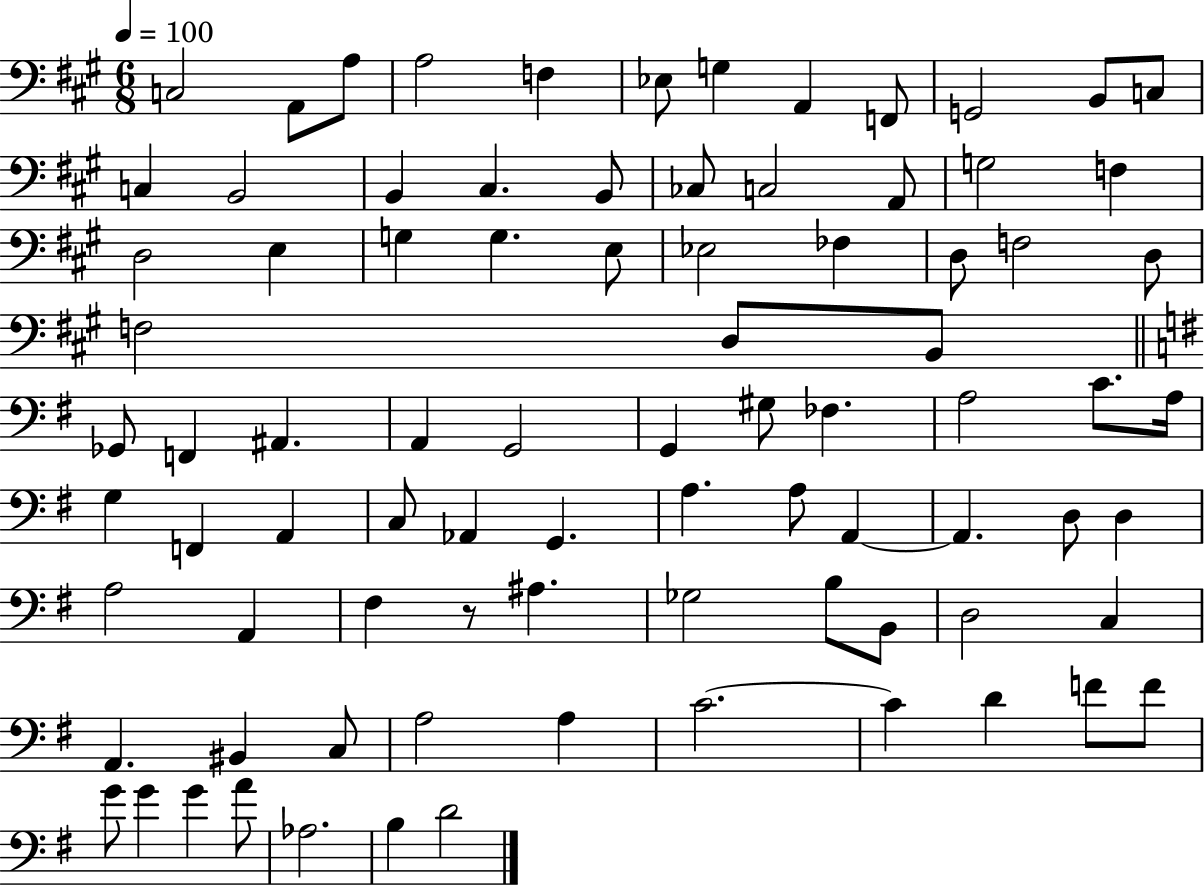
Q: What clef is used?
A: bass